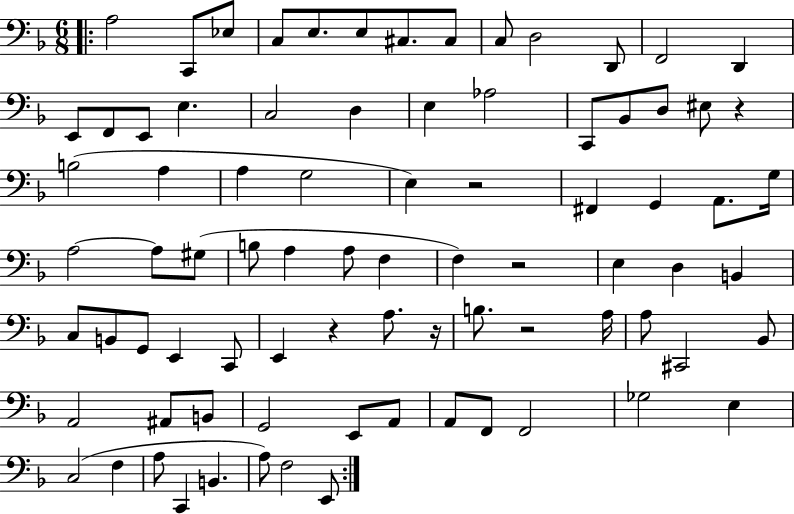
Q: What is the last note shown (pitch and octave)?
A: E2